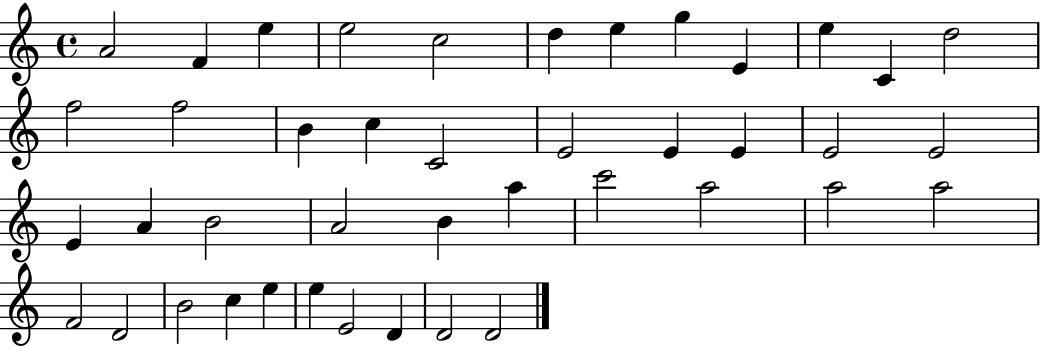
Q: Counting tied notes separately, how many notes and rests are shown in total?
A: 42